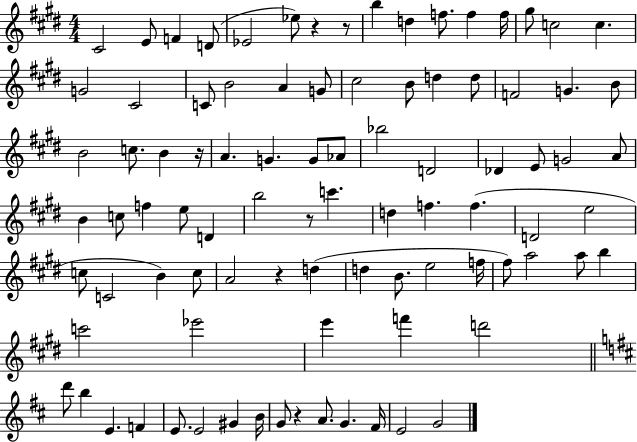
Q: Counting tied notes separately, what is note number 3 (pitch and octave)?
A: F4